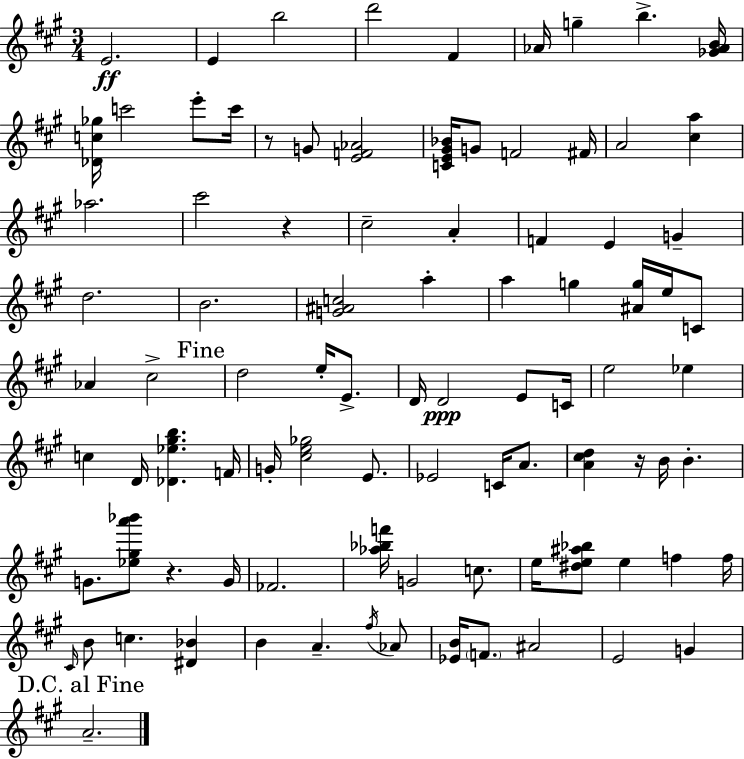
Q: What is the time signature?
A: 3/4